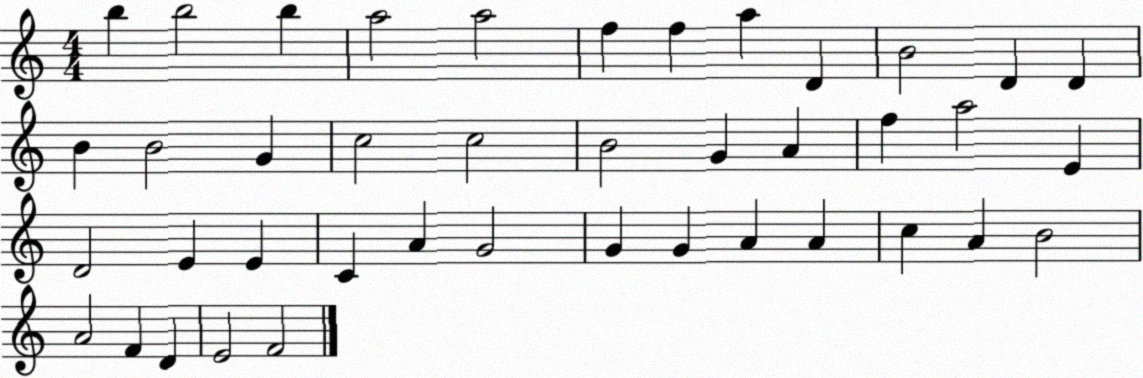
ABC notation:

X:1
T:
M:4/4
L:1/8
K:C
b2 b4 b2 | a4 a4 | f2 f2 a2 D2 | B4 D2 D2 |
B2 B4 G2 | c4 c4 | B4 G2 A2 | f2 a4 E2 |
D4 E2 E2 | C2 A2 G4 | G2 G2 A2 A2 | c2 A2 B4 |
A4 F2 D2 | E4 F4 |]